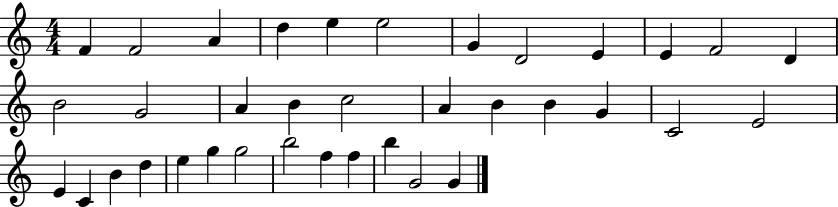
X:1
T:
M:4/4
L:1/8
K:C
F2 F4 A2 | d2 e2 e4 | G2 D4 E2 | E2 F4 D2 |
B4 G4 | A2 B2 c4 | A2 B2 B2 G2 | C4 E4 |
E2 C2 B2 d2 | e2 g2 g4 | b4 f2 f2 | b2 G4 G2 |]